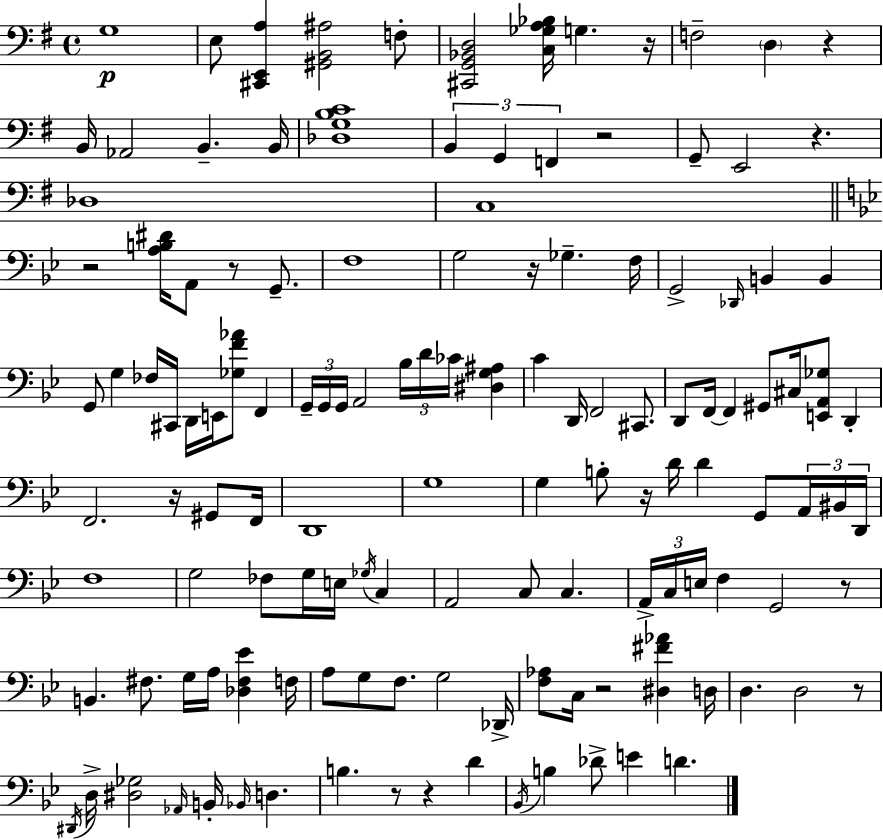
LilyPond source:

{
  \clef bass
  \time 4/4
  \defaultTimeSignature
  \key g \major
  g1\p | e8 <cis, e, a>4 <gis, b, ais>2 f8-. | <cis, g, bes, d>2 <c ges a bes>16 g4. r16 | f2-- \parenthesize d4 r4 | \break b,16 aes,2 b,4.-- b,16 | <des g b c'>1 | \tuplet 3/2 { b,4 g,4 f,4 } r2 | g,8-- e,2 r4. | \break des1 | c1 | \bar "||" \break \key g \minor r2 <a b dis'>16 a,8 r8 g,8.-- | f1 | g2 r16 ges4.-- f16 | g,2-> \grace { des,16 } b,4 b,4 | \break g,8 g4 fes16 cis,16 d,16 e,16 <ges f' aes'>8 f,4 | \tuplet 3/2 { g,16-- g,16 g,16 } a,2 \tuplet 3/2 { bes16 d'16 ces'16 } <dis g ais>4 | c'4 d,16 f,2 cis,8. | d,8 f,16~ f,4 gis,8 cis16 <e, a, ges>8 d,4-. | \break f,2. r16 gis,8 f,16 | d,1 | g1 | g4 b8-. r16 d'16 d'4 g,8 \tuplet 3/2 { a,16 bis,16 d,16 } | \break f1 | g2 fes8 g16 e16 \acciaccatura { ges16 } c4 | a,2 c8 c4. | \tuplet 3/2 { a,16-> c16 e16 } f4 g,2 r8 | \break b,4. fis8. g16 a16 <des fis ees'>4 f16 | a8 g8 f8. g2 des,16-> | <f aes>8 c16 r2 <dis fis' aes'>4 d16 | d4. d2 r8 | \break \acciaccatura { dis,16 } d16-> <dis ges>2 \grace { aes,16 } b,16-. \grace { bes,16 } d4. | b4. r8 r4 d'4 | \acciaccatura { bes,16 } b4 des'8-> e'4 d'4. | \bar "|."
}